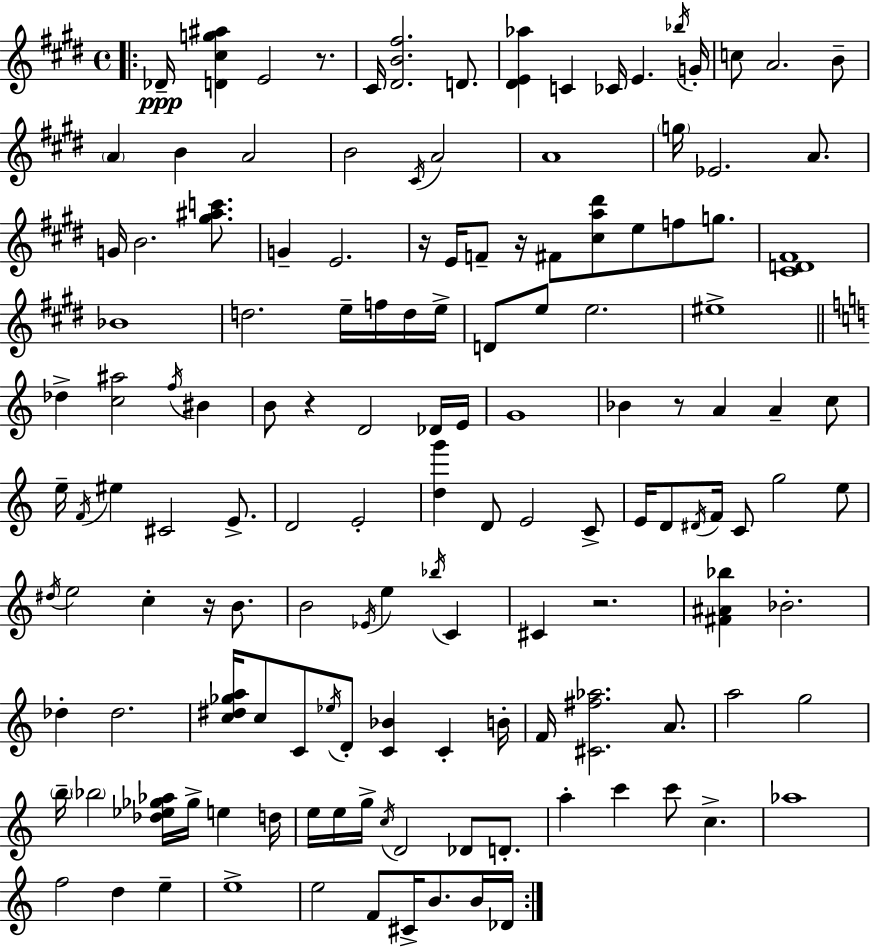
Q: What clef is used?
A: treble